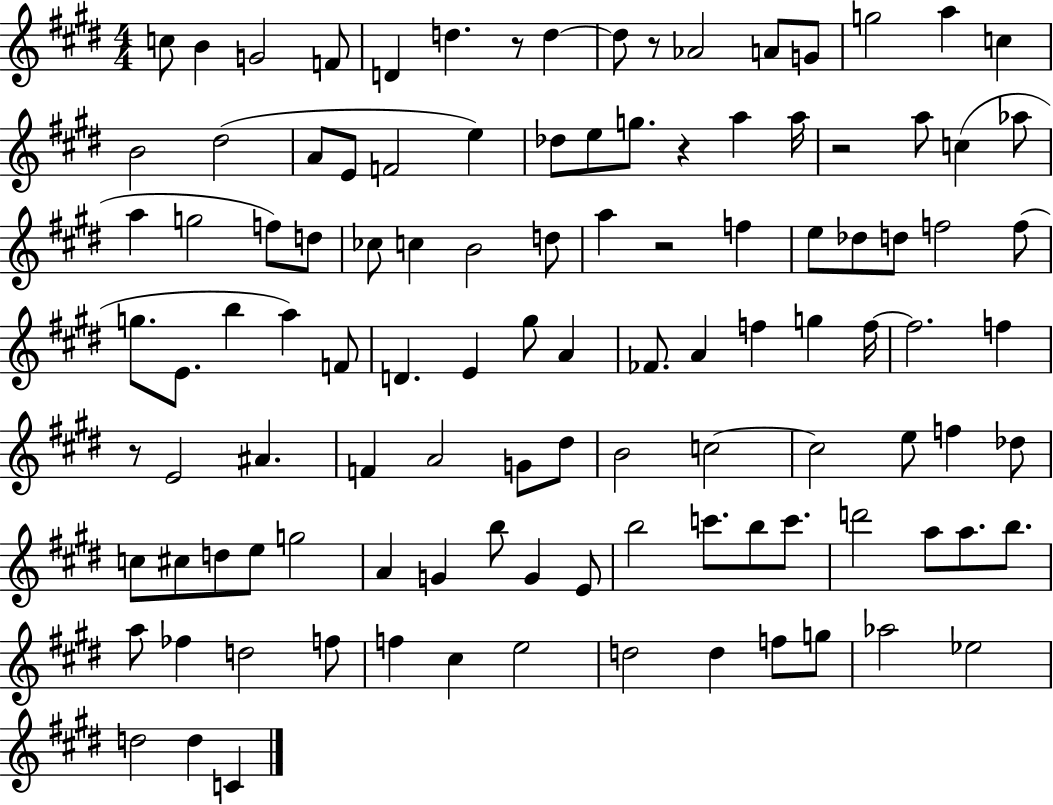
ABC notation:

X:1
T:
M:4/4
L:1/8
K:E
=c B2 =G4 =F | =D2 =d3 z =d2- | =d z _A4 =A =G | =g4 a2 =c2 |
B4 (d4 | A E =F4 e2) | _d e =g3/2 z2 a2 a/2 | z4 a (=c2 _a |
a2 =g4 =f) =d | _c =c2 B4 =d | a2 z4 =f2 | e _d =d =f4 (=f |
=g3/2 E3/2 b2 a2) =F | =D3 E2 g A2 | _F3/2 A2 =f2 =g2 =f/2- | =f6 =f2 |
z E4 ^A3 | =F2 A4 =G d | B4 =c4- | =c4 e =f2 _d |
=c ^c =d e =g4 | A2 =G2 b =G2 E | b4 =c'3/2 b =c'3/2 | =d'4 a a3/2 b3/2 |
a _f2 =d4 =f | =f2 c2 e4 | =d4 =d2 =f =g | _a4 _e4 |
=d4 =d2 =C2 |]